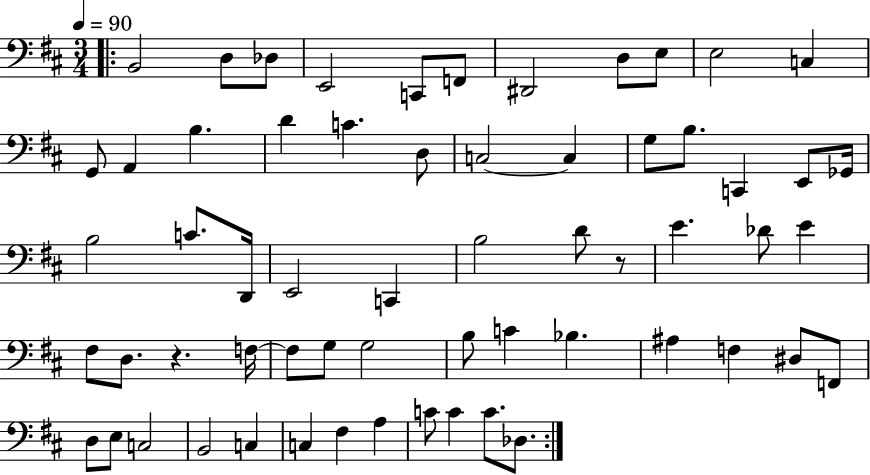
X:1
T:
M:3/4
L:1/8
Q:1/4=90
K:D clef=bass
|: B,,4 D, _D, | E,,4 =C,, =F,, | ^D,,4 =D, E, | E,4 =C,2 |
G,, A,,2 B,3 | D2 =C3 D, | =C,4- =C,2 | G, B,3/2 =C,,2 E,, _G,,/2 |
B,4 =C3/2 D,,/2 | E,,4 =C,,2 | B,4 D z | E3 _D E2 |
F, D,3/2 z3 =F,/2- | =F, G, G,4 | B, =C2 _B,3 | ^A,2 =F,2 ^D, =F,, |
D, E, =C,4 | B,,4 =C,2 | =C,2 F,2 A,2 | =C =C2 =C3/2 _D,3/2 :|